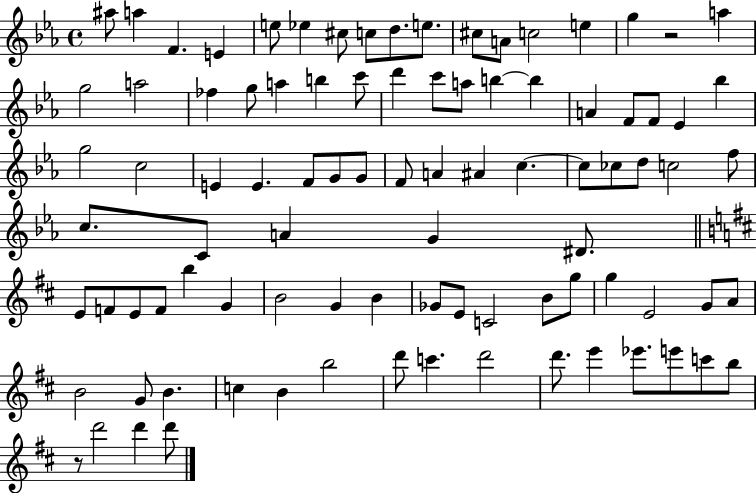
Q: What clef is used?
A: treble